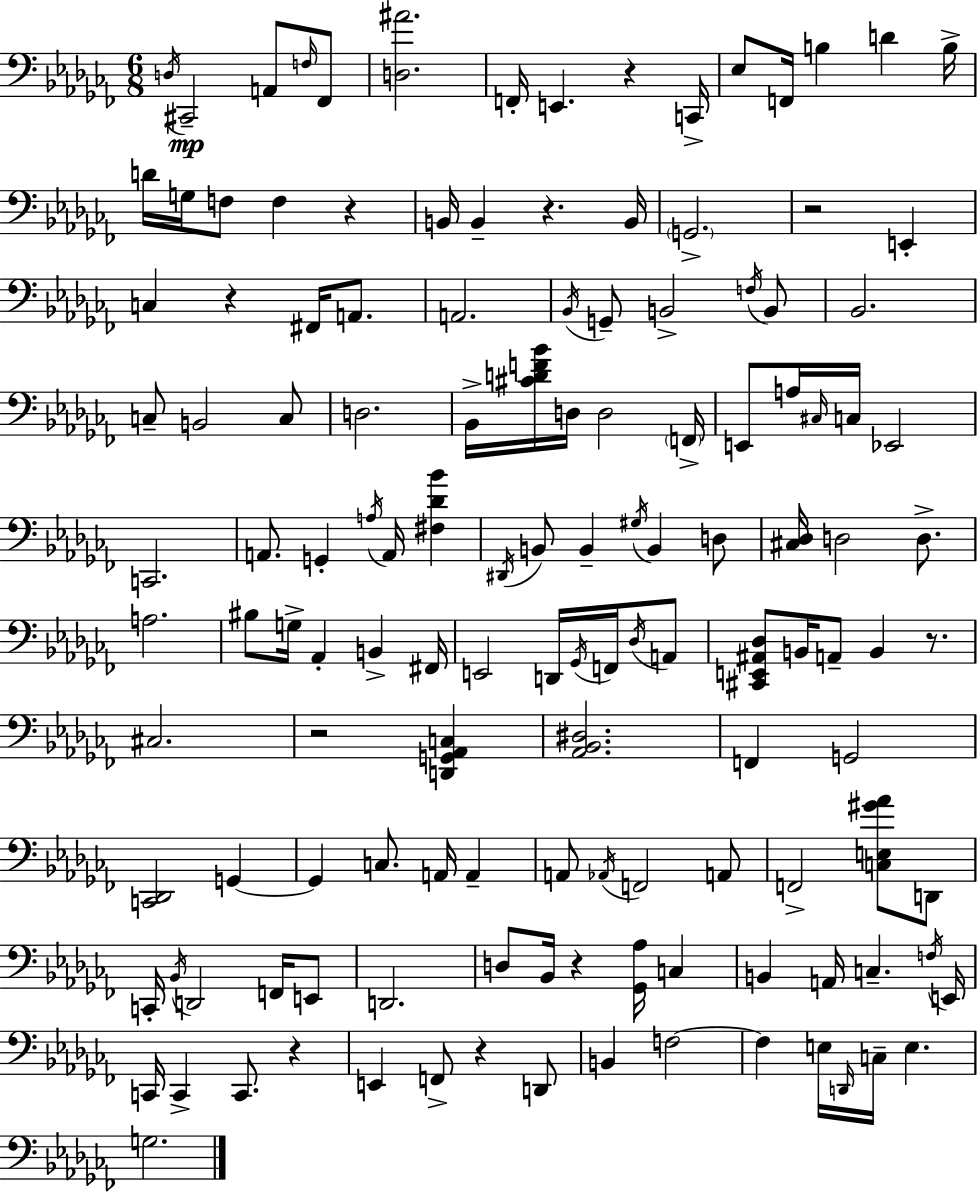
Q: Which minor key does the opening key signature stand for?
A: Ab minor